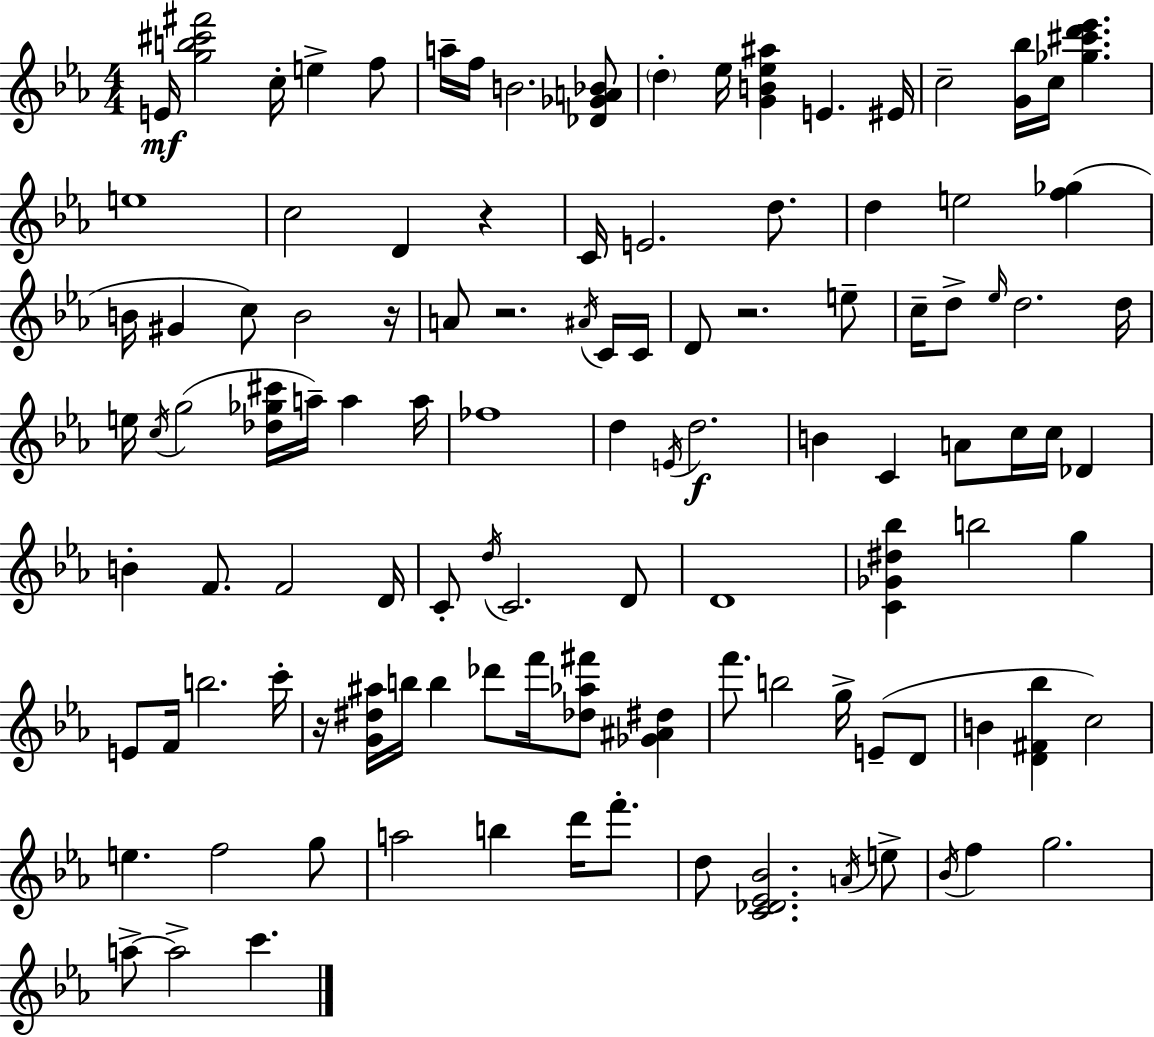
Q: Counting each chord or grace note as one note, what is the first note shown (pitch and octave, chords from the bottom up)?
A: E4